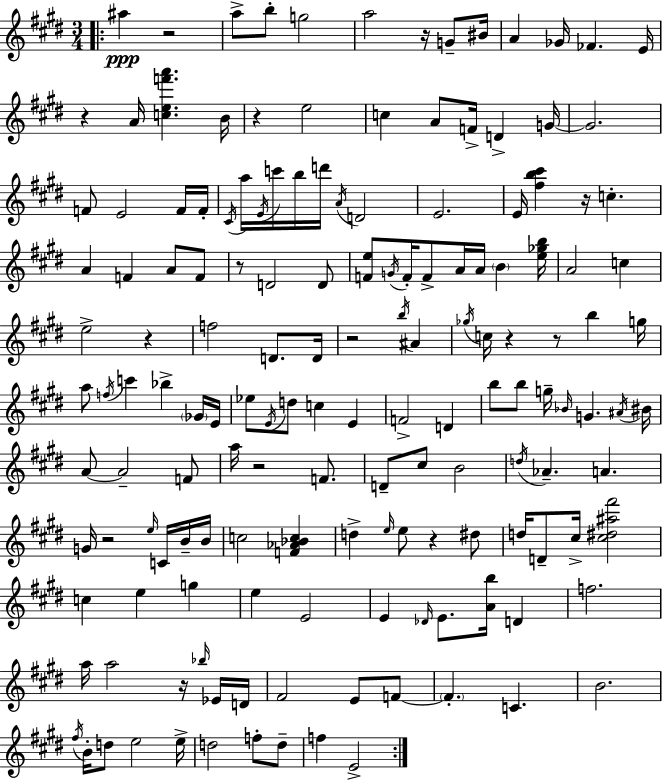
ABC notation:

X:1
T:
M:3/4
L:1/8
K:E
|: !ppp!^a2 z4 | !accent!a .b =g4 | a4 z/2 !tenuto!=G ^B/2 | A2 _G/2 _F3 E/2 |
z2 A/2 [=ce=f'a']3 B/2 | z2 e4 | =c2 A !accent!=F/2 !accent!=D2 =G/2- | =G6 |
=F E4 =F/2 .=F/2 | {/C/2} a/2 {/E/2} =c'/2 b/2 =d'/2 {/A/2} =D4 | E6 | E/2 [fbc']2 z/2 .=c3 |
A2 =F2 A =F | z =D4 =D | [=Fe] {/=G/2} .=F/2 !accent!=F A/2 A/2 B2 [e_gb]/2 | A4 =c2 |
!accent!e4 z2 | =f4 =D3/2 =D/2 | z4 {/b/2} ^A2 | {/_g/2} =c/2 z2 z b2 =g/2 |
a {/=f/2} =c'2 !accent!_b2 _G/2 E/2 | _e {/=E/2} =d =c2 =E2 | !accent!=F4 =D2 | b b !tenuto!=g/2 {_B/2} =G3 {/^A/2} ^B/2 |
A- !tenuto!A4 =F | a/2 z4 =F3/2 | !tenuto!=D c B4 | {/=d/2} !tenuto!_A3 =A3 |
=G/2 z4 {e/2} =C/2 !tenuto!B/2 B/2 | =c4 [=F_A_B=c]2 | !accent!=d2 {e/2} e z2 ^d | =d/2 !tenuto!=D !accent!c/2 [c^d^af']4 |
=c2 e2 =g2 | e2 E4 | E2 {_D/2} E3/2 [Ab]/2 =D2 | =f6 |
a/2 a4 z/2 {_b/2} _E/2 =D/2 | F4 E =F- | .=F3 =C3 | B6 |
{/f/2} .B/2 =d e4 !accent!e/2 | =d4 .=f !tenuto!=d | =f2 !accent!E4 :|